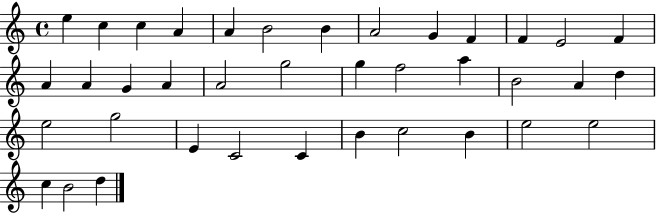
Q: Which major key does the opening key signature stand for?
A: C major